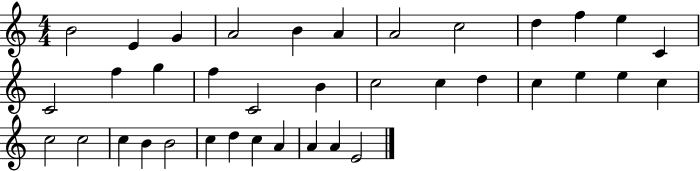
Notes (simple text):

B4/h E4/q G4/q A4/h B4/q A4/q A4/h C5/h D5/q F5/q E5/q C4/q C4/h F5/q G5/q F5/q C4/h B4/q C5/h C5/q D5/q C5/q E5/q E5/q C5/q C5/h C5/h C5/q B4/q B4/h C5/q D5/q C5/q A4/q A4/q A4/q E4/h